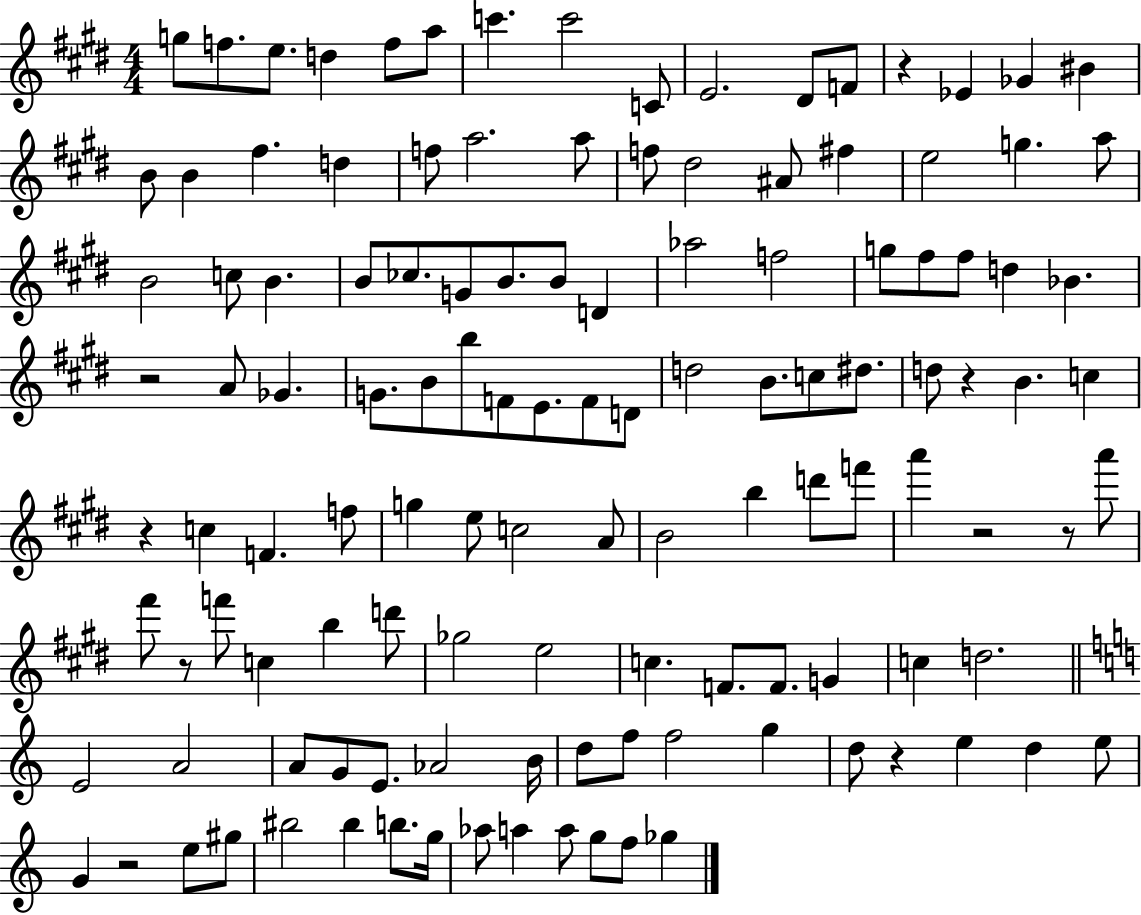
G5/e F5/e. E5/e. D5/q F5/e A5/e C6/q. C6/h C4/e E4/h. D#4/e F4/e R/q Eb4/q Gb4/q B#4/q B4/e B4/q F#5/q. D5/q F5/e A5/h. A5/e F5/e D#5/h A#4/e F#5/q E5/h G5/q. A5/e B4/h C5/e B4/q. B4/e Cb5/e. G4/e B4/e. B4/e D4/q Ab5/h F5/h G5/e F#5/e F#5/e D5/q Bb4/q. R/h A4/e Gb4/q. G4/e. B4/e B5/e F4/e E4/e. F4/e D4/e D5/h B4/e. C5/e D#5/e. D5/e R/q B4/q. C5/q R/q C5/q F4/q. F5/e G5/q E5/e C5/h A4/e B4/h B5/q D6/e F6/e A6/q R/h R/e A6/e F#6/e R/e F6/e C5/q B5/q D6/e Gb5/h E5/h C5/q. F4/e. F4/e. G4/q C5/q D5/h. E4/h A4/h A4/e G4/e E4/e. Ab4/h B4/s D5/e F5/e F5/h G5/q D5/e R/q E5/q D5/q E5/e G4/q R/h E5/e G#5/e B#5/h B#5/q B5/e. G5/s Ab5/e A5/q A5/e G5/e F5/e Gb5/q